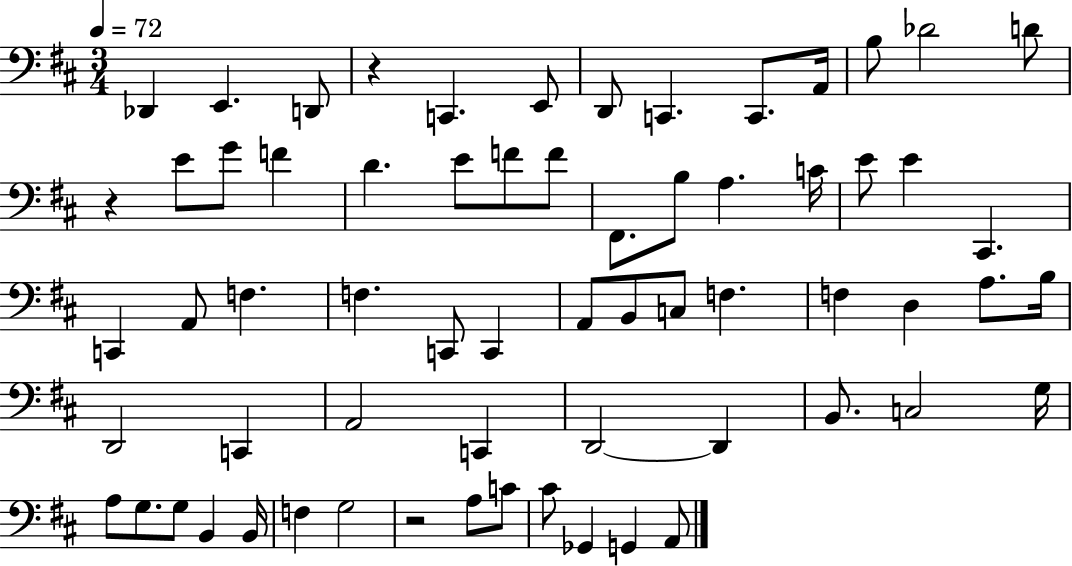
X:1
T:
M:3/4
L:1/8
Q:1/4=72
K:D clef=bass
_D,,2 E,,3 =D,, | z2 =C,,3 E,, | D,, =C,,3 =C,,3/2 A,,/2 | B, _D4 =D |
z2 E G =F2 | D3 E =F =F | F,,3/2 B, A,3 =C/2 | E E2 C,,3 |
=C,,2 A,, =F,3 | =F,3 =C,, =C,,2 | A,, B,, =C, =F,3 | =F,2 D,2 A,3/2 B,/2 |
D,,4 =C,,2 | A,,4 =C,,2 | D,,4- D,,2 | B,,3/2 =C,4 G,/2 |
A, G,3/2 G, B,,2 B,,/2 | =F,2 G,4 | z4 A, =C | C _G,,2 =G,,2 A,, |]